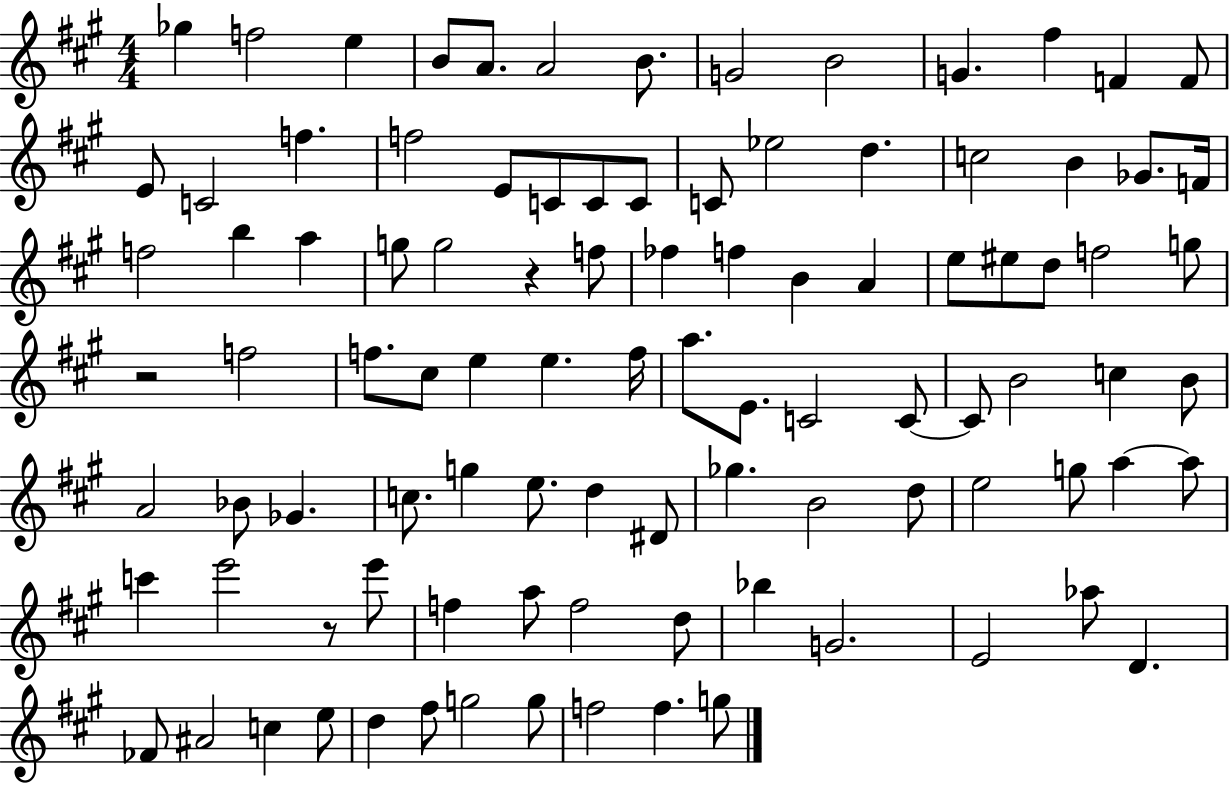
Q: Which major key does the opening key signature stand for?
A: A major